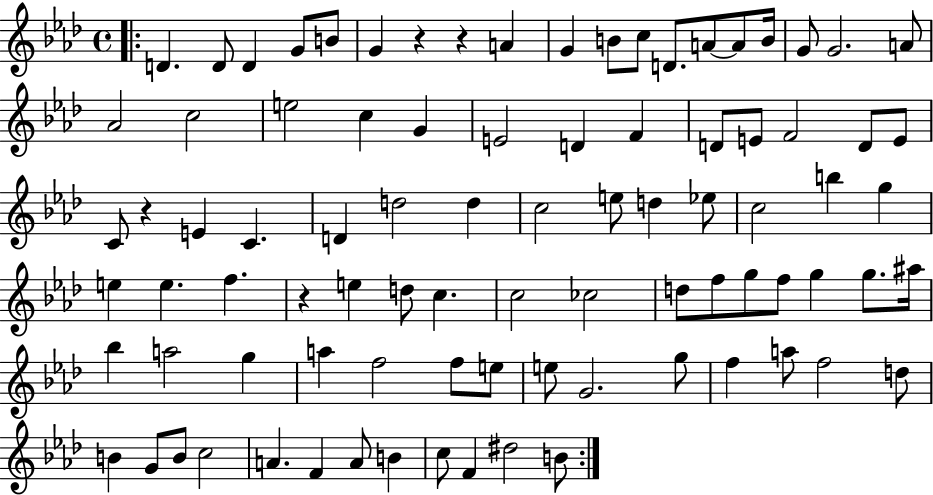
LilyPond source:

{
  \clef treble
  \time 4/4
  \defaultTimeSignature
  \key aes \major
  \repeat volta 2 { \bar ".|:" d'4. d'8 d'4 g'8 b'8 | g'4 r4 r4 a'4 | g'4 b'8 c''8 d'8. a'8~ a'8 b'16 | g'8 g'2. a'8 | \break aes'2 c''2 | e''2 c''4 g'4 | e'2 d'4 f'4 | d'8 e'8 f'2 d'8 e'8 | \break c'8 r4 e'4 c'4. | d'4 d''2 d''4 | c''2 e''8 d''4 ees''8 | c''2 b''4 g''4 | \break e''4 e''4. f''4. | r4 e''4 d''8 c''4. | c''2 ces''2 | d''8 f''8 g''8 f''8 g''4 g''8. ais''16 | \break bes''4 a''2 g''4 | a''4 f''2 f''8 e''8 | e''8 g'2. g''8 | f''4 a''8 f''2 d''8 | \break b'4 g'8 b'8 c''2 | a'4. f'4 a'8 b'4 | c''8 f'4 dis''2 b'8 | }
}